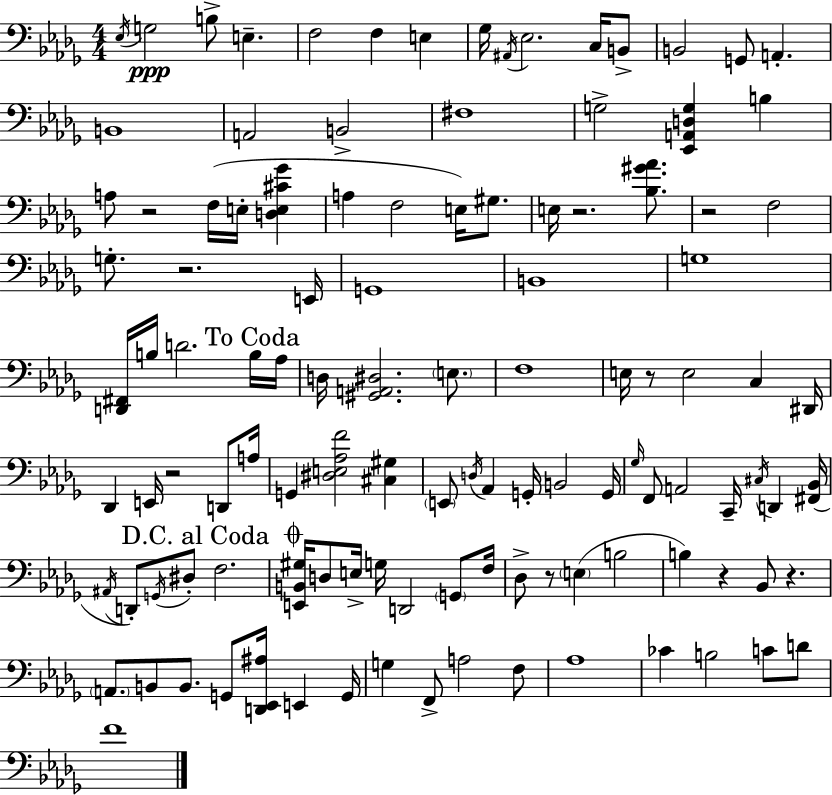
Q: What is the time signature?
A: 4/4